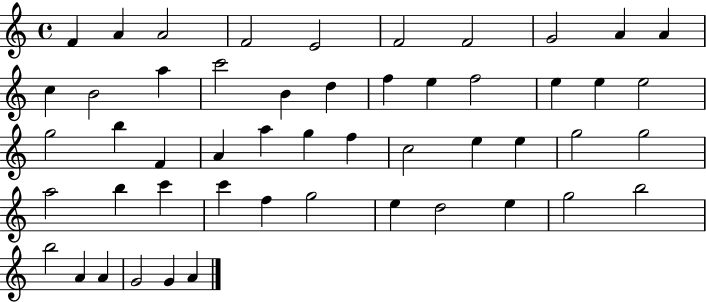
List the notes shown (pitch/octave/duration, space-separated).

F4/q A4/q A4/h F4/h E4/h F4/h F4/h G4/h A4/q A4/q C5/q B4/h A5/q C6/h B4/q D5/q F5/q E5/q F5/h E5/q E5/q E5/h G5/h B5/q F4/q A4/q A5/q G5/q F5/q C5/h E5/q E5/q G5/h G5/h A5/h B5/q C6/q C6/q F5/q G5/h E5/q D5/h E5/q G5/h B5/h B5/h A4/q A4/q G4/h G4/q A4/q